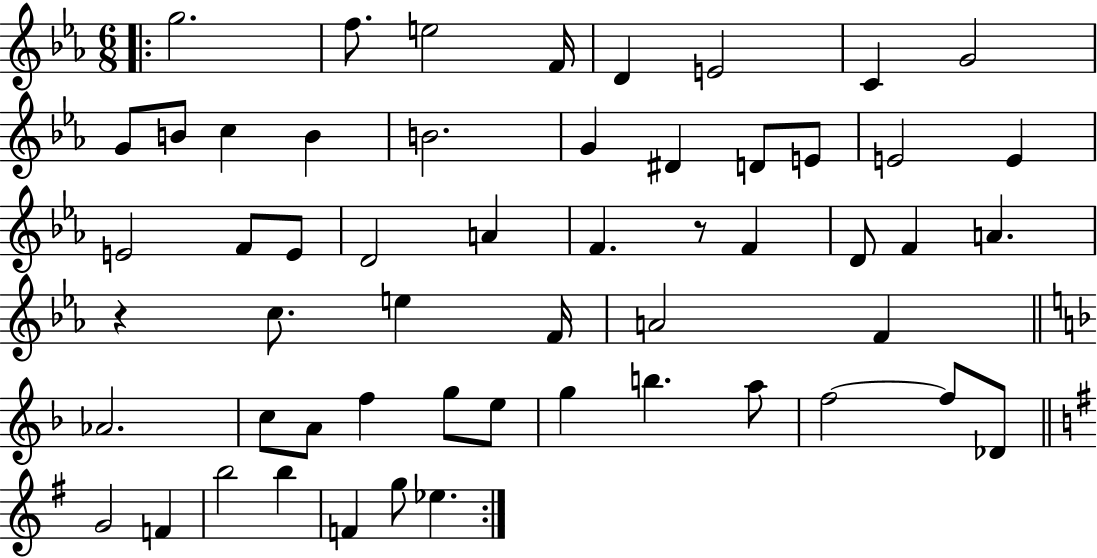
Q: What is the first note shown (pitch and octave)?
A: G5